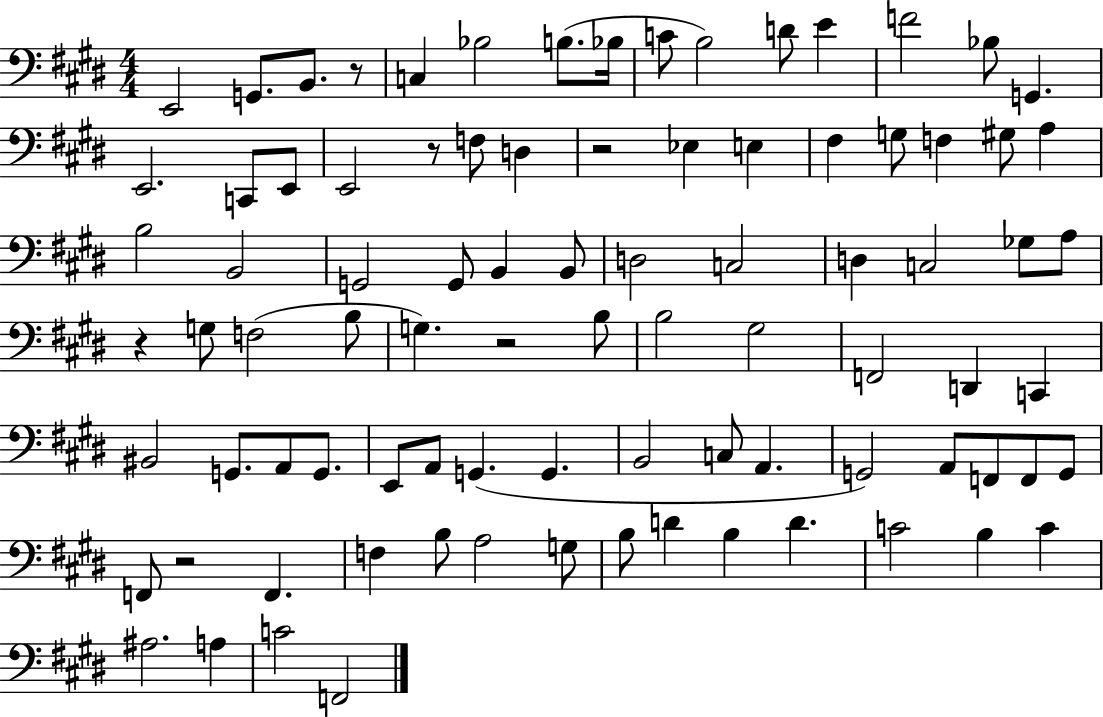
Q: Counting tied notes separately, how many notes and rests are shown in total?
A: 88